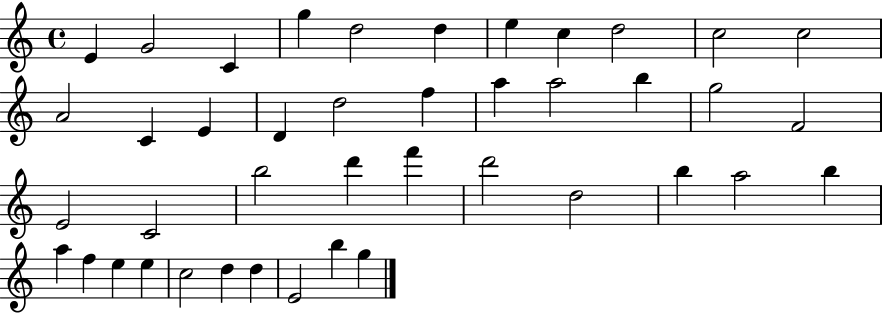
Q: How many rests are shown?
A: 0